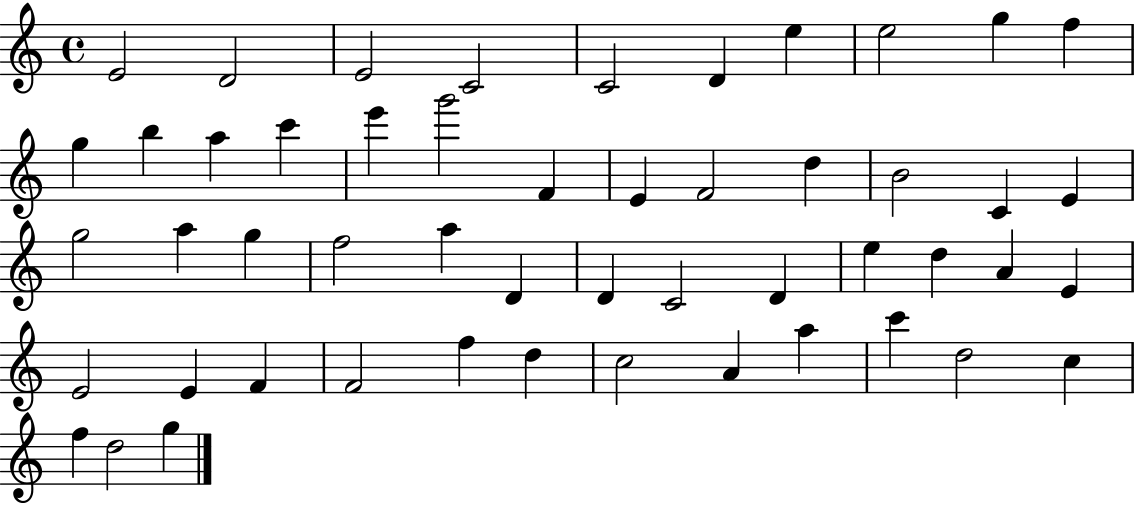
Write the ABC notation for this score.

X:1
T:
M:C
L:1/8
K:C
E4 D4 | E4 C4 | C4 D2 e2 | e4 g2 f2 |
g2 b2 a2 c'2 | e'2 g'4 F2 | E2 F4 d2 | B4 C2 E2 |
g4 a2 g2 | f4 a2 D2 | D2 C4 D2 | e2 d2 A2 E2 |
E4 E2 F2 | F4 f2 d2 | c4 A2 a2 | c'2 d4 c2 |
f2 d4 g2 |]